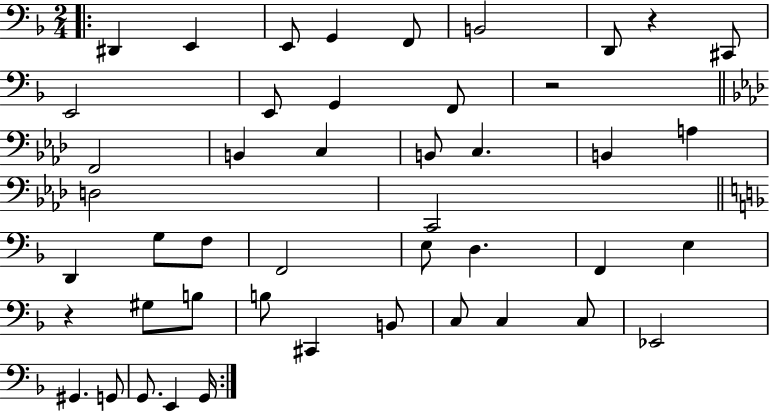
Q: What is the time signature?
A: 2/4